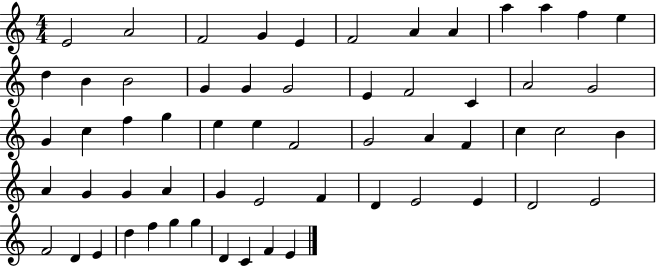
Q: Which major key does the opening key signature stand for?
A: C major